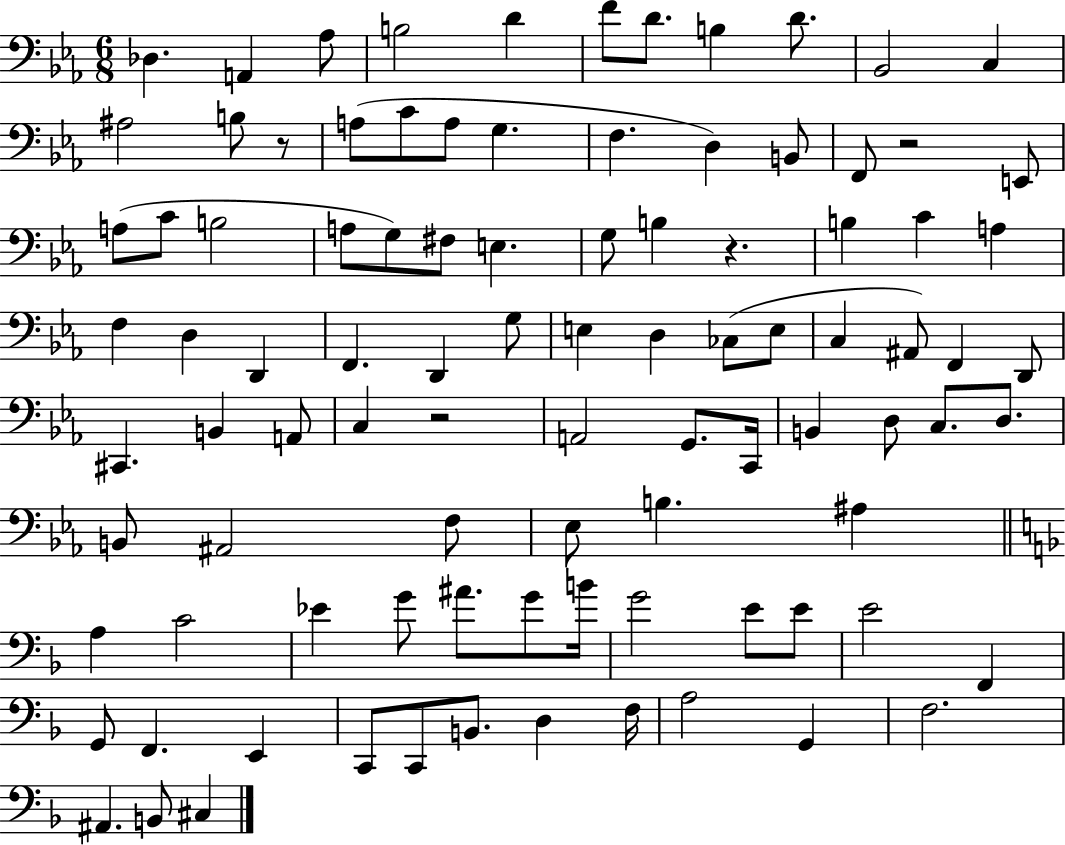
X:1
T:
M:6/8
L:1/8
K:Eb clef=bass
_D,3 =A,,2 _A, | =B,4 D2 | F D3/2 =B,2 D3/2 | B,,4 C,2 |
^A,4 =B, z | (=A, C =A, G,3 | F,3 D,2) =B,, | F,, z4 =E,, |
(=A, C =B,4 | =A, G,) ^F, =E,3 | G, =B,2 z3 | =B,2 C2 =A,2 |
F,2 D,2 D,,2 | F,,3 D,,2 G, | =E,2 D,2 (_C, =E, | C,2 ^A,,) F,,2 D,, |
^C,,3 =B,,2 =A,, | C,2 z4 | =A,,4 G,,3/2 C,,/2 | =B,,2 D, C,3/2 D,3/2 |
=B,, ^A,,4 F, | E, =B,3 ^A,2 ||
K:Dm clef=bass
A,2 C4 | _E2 G ^A3/2 G =B/2 | G4 E E | E4 F,,2 |
G,, F,,3 E,,2 | C,, C,, =B,,3/2 D,2 F,/2 | A,4 G,,2 | F,6 |
^A,,3 =B,, ^C,2 |]